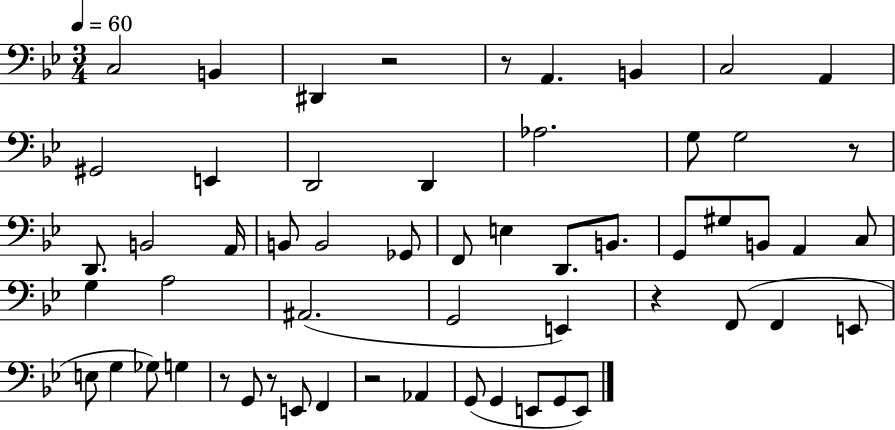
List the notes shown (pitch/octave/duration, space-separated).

C3/h B2/q D#2/q R/h R/e A2/q. B2/q C3/h A2/q G#2/h E2/q D2/h D2/q Ab3/h. G3/e G3/h R/e D2/e. B2/h A2/s B2/e B2/h Gb2/e F2/e E3/q D2/e. B2/e. G2/e G#3/e B2/e A2/q C3/e G3/q A3/h A#2/h. G2/h E2/q R/q F2/e F2/q E2/e E3/e G3/q Gb3/e G3/q R/e G2/e R/e E2/e F2/q R/h Ab2/q G2/e G2/q E2/e G2/e E2/e